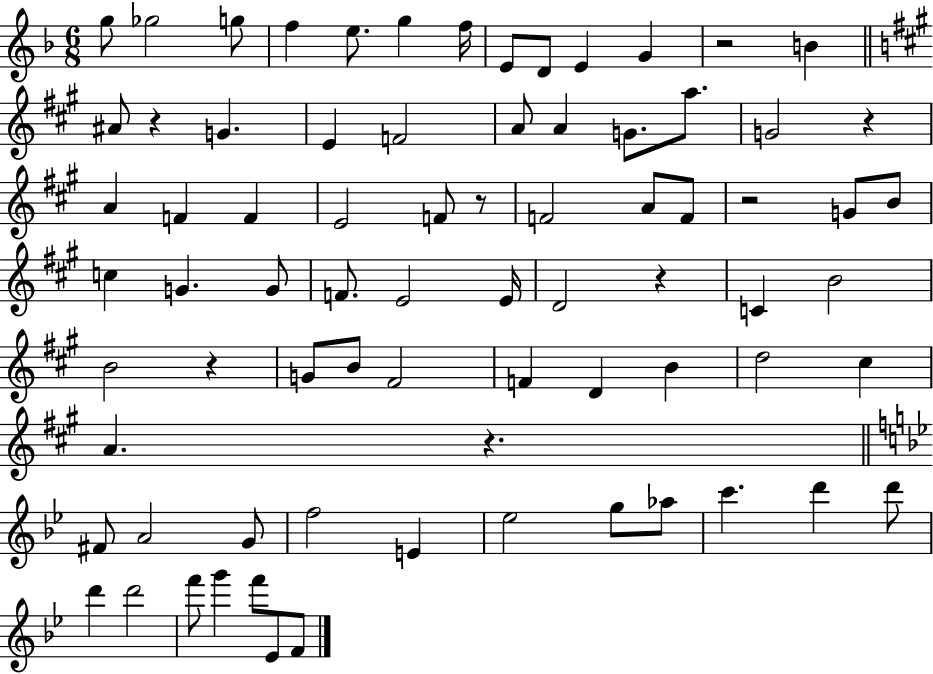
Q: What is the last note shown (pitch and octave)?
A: F4